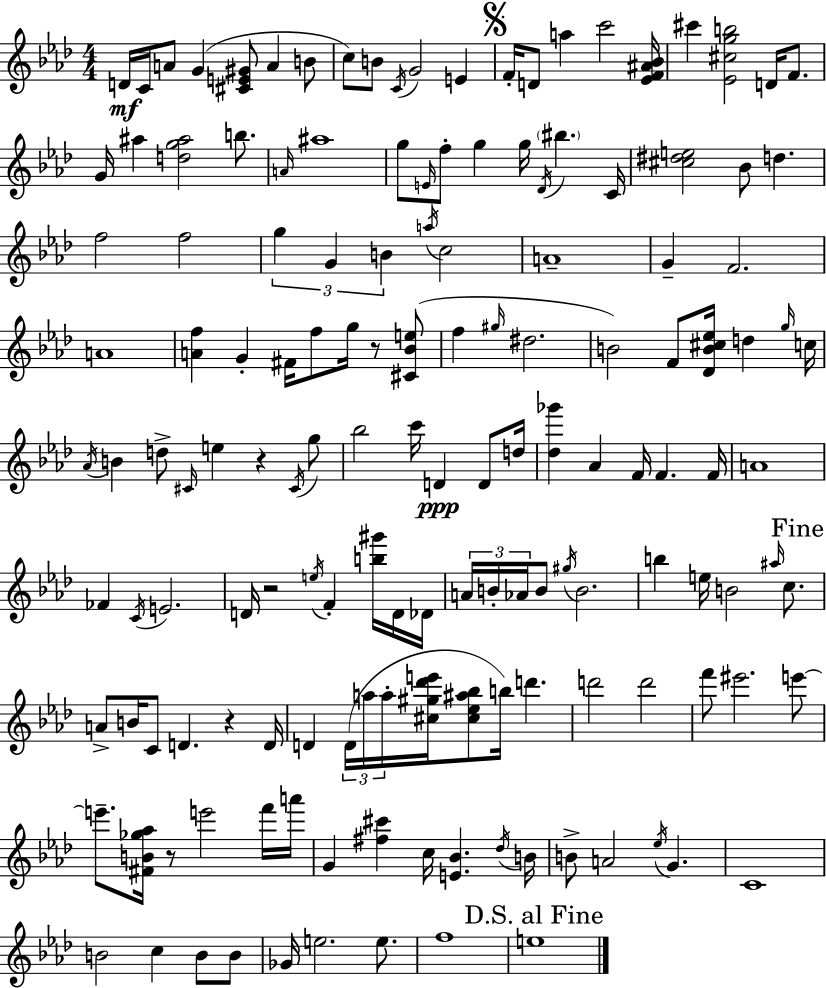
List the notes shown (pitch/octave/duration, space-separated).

D4/s C4/s A4/e G4/q [C#4,E4,G#4]/e A4/q B4/e C5/e B4/e {C4/s} G4/h E4/q F4/s D4/e A5/q C6/h [Eb4,F4,A#4,Bb4]/s C#6/q [Eb4,C#5,G5,B5]/h D4/s F4/e. G4/s A#5/q [D5,G5,A#5]/h B5/e. {A4/s} A#5/w G5/e {E4/s} F5/e G5/q G5/s {Db4/s} B#5/q. C4/s [C#5,D#5,E5]/h Bb4/e D5/q. F5/h F5/h 3(G5/q G4/q B4/q) {A5/s} C5/h A4/w G4/q F4/h. A4/w [A4,F5]/q G4/q F#4/s F5/e G5/s R/e [C#4,Bb4,E5]/e F5/q {G#5/s} D#5/h. B4/h F4/e [Db4,B4,C#5,Eb5]/s D5/q {G5/s} C5/s {Ab4/s} B4/q D5/e {C#4/s} E5/q R/q {C#4/s} G5/e Bb5/h C6/s D4/q D4/e D5/s [Db5,Gb6]/q Ab4/q F4/s F4/q. F4/s A4/w Fb4/q {C4/s} E4/h. D4/s R/h {E5/s} F4/q [B5,G#6]/s D4/s Db4/s 3(A4/s B4/s Ab4/s) B4/e {G#5/s} B4/h. B5/q E5/s B4/h {A#5/s} C5/e. A4/e B4/s C4/e D4/q. R/q D4/s D4/q 3(D4/s A5/s A5/s) [C#5,G#5,Db6,E6]/s [C#5,Eb5,A#5,Bb5]/e B5/s D6/q. D6/h D6/h F6/e E#6/h. E6/e E6/e. [F#4,B4,Gb5,Ab5]/s R/e E6/h F6/s A6/s G4/q [F#5,C#6]/q C5/s [E4,Bb4]/q. {Db5/s} B4/s B4/e A4/h {Eb5/s} G4/q. C4/w B4/h C5/q B4/e B4/e Gb4/s E5/h. E5/e. F5/w E5/w